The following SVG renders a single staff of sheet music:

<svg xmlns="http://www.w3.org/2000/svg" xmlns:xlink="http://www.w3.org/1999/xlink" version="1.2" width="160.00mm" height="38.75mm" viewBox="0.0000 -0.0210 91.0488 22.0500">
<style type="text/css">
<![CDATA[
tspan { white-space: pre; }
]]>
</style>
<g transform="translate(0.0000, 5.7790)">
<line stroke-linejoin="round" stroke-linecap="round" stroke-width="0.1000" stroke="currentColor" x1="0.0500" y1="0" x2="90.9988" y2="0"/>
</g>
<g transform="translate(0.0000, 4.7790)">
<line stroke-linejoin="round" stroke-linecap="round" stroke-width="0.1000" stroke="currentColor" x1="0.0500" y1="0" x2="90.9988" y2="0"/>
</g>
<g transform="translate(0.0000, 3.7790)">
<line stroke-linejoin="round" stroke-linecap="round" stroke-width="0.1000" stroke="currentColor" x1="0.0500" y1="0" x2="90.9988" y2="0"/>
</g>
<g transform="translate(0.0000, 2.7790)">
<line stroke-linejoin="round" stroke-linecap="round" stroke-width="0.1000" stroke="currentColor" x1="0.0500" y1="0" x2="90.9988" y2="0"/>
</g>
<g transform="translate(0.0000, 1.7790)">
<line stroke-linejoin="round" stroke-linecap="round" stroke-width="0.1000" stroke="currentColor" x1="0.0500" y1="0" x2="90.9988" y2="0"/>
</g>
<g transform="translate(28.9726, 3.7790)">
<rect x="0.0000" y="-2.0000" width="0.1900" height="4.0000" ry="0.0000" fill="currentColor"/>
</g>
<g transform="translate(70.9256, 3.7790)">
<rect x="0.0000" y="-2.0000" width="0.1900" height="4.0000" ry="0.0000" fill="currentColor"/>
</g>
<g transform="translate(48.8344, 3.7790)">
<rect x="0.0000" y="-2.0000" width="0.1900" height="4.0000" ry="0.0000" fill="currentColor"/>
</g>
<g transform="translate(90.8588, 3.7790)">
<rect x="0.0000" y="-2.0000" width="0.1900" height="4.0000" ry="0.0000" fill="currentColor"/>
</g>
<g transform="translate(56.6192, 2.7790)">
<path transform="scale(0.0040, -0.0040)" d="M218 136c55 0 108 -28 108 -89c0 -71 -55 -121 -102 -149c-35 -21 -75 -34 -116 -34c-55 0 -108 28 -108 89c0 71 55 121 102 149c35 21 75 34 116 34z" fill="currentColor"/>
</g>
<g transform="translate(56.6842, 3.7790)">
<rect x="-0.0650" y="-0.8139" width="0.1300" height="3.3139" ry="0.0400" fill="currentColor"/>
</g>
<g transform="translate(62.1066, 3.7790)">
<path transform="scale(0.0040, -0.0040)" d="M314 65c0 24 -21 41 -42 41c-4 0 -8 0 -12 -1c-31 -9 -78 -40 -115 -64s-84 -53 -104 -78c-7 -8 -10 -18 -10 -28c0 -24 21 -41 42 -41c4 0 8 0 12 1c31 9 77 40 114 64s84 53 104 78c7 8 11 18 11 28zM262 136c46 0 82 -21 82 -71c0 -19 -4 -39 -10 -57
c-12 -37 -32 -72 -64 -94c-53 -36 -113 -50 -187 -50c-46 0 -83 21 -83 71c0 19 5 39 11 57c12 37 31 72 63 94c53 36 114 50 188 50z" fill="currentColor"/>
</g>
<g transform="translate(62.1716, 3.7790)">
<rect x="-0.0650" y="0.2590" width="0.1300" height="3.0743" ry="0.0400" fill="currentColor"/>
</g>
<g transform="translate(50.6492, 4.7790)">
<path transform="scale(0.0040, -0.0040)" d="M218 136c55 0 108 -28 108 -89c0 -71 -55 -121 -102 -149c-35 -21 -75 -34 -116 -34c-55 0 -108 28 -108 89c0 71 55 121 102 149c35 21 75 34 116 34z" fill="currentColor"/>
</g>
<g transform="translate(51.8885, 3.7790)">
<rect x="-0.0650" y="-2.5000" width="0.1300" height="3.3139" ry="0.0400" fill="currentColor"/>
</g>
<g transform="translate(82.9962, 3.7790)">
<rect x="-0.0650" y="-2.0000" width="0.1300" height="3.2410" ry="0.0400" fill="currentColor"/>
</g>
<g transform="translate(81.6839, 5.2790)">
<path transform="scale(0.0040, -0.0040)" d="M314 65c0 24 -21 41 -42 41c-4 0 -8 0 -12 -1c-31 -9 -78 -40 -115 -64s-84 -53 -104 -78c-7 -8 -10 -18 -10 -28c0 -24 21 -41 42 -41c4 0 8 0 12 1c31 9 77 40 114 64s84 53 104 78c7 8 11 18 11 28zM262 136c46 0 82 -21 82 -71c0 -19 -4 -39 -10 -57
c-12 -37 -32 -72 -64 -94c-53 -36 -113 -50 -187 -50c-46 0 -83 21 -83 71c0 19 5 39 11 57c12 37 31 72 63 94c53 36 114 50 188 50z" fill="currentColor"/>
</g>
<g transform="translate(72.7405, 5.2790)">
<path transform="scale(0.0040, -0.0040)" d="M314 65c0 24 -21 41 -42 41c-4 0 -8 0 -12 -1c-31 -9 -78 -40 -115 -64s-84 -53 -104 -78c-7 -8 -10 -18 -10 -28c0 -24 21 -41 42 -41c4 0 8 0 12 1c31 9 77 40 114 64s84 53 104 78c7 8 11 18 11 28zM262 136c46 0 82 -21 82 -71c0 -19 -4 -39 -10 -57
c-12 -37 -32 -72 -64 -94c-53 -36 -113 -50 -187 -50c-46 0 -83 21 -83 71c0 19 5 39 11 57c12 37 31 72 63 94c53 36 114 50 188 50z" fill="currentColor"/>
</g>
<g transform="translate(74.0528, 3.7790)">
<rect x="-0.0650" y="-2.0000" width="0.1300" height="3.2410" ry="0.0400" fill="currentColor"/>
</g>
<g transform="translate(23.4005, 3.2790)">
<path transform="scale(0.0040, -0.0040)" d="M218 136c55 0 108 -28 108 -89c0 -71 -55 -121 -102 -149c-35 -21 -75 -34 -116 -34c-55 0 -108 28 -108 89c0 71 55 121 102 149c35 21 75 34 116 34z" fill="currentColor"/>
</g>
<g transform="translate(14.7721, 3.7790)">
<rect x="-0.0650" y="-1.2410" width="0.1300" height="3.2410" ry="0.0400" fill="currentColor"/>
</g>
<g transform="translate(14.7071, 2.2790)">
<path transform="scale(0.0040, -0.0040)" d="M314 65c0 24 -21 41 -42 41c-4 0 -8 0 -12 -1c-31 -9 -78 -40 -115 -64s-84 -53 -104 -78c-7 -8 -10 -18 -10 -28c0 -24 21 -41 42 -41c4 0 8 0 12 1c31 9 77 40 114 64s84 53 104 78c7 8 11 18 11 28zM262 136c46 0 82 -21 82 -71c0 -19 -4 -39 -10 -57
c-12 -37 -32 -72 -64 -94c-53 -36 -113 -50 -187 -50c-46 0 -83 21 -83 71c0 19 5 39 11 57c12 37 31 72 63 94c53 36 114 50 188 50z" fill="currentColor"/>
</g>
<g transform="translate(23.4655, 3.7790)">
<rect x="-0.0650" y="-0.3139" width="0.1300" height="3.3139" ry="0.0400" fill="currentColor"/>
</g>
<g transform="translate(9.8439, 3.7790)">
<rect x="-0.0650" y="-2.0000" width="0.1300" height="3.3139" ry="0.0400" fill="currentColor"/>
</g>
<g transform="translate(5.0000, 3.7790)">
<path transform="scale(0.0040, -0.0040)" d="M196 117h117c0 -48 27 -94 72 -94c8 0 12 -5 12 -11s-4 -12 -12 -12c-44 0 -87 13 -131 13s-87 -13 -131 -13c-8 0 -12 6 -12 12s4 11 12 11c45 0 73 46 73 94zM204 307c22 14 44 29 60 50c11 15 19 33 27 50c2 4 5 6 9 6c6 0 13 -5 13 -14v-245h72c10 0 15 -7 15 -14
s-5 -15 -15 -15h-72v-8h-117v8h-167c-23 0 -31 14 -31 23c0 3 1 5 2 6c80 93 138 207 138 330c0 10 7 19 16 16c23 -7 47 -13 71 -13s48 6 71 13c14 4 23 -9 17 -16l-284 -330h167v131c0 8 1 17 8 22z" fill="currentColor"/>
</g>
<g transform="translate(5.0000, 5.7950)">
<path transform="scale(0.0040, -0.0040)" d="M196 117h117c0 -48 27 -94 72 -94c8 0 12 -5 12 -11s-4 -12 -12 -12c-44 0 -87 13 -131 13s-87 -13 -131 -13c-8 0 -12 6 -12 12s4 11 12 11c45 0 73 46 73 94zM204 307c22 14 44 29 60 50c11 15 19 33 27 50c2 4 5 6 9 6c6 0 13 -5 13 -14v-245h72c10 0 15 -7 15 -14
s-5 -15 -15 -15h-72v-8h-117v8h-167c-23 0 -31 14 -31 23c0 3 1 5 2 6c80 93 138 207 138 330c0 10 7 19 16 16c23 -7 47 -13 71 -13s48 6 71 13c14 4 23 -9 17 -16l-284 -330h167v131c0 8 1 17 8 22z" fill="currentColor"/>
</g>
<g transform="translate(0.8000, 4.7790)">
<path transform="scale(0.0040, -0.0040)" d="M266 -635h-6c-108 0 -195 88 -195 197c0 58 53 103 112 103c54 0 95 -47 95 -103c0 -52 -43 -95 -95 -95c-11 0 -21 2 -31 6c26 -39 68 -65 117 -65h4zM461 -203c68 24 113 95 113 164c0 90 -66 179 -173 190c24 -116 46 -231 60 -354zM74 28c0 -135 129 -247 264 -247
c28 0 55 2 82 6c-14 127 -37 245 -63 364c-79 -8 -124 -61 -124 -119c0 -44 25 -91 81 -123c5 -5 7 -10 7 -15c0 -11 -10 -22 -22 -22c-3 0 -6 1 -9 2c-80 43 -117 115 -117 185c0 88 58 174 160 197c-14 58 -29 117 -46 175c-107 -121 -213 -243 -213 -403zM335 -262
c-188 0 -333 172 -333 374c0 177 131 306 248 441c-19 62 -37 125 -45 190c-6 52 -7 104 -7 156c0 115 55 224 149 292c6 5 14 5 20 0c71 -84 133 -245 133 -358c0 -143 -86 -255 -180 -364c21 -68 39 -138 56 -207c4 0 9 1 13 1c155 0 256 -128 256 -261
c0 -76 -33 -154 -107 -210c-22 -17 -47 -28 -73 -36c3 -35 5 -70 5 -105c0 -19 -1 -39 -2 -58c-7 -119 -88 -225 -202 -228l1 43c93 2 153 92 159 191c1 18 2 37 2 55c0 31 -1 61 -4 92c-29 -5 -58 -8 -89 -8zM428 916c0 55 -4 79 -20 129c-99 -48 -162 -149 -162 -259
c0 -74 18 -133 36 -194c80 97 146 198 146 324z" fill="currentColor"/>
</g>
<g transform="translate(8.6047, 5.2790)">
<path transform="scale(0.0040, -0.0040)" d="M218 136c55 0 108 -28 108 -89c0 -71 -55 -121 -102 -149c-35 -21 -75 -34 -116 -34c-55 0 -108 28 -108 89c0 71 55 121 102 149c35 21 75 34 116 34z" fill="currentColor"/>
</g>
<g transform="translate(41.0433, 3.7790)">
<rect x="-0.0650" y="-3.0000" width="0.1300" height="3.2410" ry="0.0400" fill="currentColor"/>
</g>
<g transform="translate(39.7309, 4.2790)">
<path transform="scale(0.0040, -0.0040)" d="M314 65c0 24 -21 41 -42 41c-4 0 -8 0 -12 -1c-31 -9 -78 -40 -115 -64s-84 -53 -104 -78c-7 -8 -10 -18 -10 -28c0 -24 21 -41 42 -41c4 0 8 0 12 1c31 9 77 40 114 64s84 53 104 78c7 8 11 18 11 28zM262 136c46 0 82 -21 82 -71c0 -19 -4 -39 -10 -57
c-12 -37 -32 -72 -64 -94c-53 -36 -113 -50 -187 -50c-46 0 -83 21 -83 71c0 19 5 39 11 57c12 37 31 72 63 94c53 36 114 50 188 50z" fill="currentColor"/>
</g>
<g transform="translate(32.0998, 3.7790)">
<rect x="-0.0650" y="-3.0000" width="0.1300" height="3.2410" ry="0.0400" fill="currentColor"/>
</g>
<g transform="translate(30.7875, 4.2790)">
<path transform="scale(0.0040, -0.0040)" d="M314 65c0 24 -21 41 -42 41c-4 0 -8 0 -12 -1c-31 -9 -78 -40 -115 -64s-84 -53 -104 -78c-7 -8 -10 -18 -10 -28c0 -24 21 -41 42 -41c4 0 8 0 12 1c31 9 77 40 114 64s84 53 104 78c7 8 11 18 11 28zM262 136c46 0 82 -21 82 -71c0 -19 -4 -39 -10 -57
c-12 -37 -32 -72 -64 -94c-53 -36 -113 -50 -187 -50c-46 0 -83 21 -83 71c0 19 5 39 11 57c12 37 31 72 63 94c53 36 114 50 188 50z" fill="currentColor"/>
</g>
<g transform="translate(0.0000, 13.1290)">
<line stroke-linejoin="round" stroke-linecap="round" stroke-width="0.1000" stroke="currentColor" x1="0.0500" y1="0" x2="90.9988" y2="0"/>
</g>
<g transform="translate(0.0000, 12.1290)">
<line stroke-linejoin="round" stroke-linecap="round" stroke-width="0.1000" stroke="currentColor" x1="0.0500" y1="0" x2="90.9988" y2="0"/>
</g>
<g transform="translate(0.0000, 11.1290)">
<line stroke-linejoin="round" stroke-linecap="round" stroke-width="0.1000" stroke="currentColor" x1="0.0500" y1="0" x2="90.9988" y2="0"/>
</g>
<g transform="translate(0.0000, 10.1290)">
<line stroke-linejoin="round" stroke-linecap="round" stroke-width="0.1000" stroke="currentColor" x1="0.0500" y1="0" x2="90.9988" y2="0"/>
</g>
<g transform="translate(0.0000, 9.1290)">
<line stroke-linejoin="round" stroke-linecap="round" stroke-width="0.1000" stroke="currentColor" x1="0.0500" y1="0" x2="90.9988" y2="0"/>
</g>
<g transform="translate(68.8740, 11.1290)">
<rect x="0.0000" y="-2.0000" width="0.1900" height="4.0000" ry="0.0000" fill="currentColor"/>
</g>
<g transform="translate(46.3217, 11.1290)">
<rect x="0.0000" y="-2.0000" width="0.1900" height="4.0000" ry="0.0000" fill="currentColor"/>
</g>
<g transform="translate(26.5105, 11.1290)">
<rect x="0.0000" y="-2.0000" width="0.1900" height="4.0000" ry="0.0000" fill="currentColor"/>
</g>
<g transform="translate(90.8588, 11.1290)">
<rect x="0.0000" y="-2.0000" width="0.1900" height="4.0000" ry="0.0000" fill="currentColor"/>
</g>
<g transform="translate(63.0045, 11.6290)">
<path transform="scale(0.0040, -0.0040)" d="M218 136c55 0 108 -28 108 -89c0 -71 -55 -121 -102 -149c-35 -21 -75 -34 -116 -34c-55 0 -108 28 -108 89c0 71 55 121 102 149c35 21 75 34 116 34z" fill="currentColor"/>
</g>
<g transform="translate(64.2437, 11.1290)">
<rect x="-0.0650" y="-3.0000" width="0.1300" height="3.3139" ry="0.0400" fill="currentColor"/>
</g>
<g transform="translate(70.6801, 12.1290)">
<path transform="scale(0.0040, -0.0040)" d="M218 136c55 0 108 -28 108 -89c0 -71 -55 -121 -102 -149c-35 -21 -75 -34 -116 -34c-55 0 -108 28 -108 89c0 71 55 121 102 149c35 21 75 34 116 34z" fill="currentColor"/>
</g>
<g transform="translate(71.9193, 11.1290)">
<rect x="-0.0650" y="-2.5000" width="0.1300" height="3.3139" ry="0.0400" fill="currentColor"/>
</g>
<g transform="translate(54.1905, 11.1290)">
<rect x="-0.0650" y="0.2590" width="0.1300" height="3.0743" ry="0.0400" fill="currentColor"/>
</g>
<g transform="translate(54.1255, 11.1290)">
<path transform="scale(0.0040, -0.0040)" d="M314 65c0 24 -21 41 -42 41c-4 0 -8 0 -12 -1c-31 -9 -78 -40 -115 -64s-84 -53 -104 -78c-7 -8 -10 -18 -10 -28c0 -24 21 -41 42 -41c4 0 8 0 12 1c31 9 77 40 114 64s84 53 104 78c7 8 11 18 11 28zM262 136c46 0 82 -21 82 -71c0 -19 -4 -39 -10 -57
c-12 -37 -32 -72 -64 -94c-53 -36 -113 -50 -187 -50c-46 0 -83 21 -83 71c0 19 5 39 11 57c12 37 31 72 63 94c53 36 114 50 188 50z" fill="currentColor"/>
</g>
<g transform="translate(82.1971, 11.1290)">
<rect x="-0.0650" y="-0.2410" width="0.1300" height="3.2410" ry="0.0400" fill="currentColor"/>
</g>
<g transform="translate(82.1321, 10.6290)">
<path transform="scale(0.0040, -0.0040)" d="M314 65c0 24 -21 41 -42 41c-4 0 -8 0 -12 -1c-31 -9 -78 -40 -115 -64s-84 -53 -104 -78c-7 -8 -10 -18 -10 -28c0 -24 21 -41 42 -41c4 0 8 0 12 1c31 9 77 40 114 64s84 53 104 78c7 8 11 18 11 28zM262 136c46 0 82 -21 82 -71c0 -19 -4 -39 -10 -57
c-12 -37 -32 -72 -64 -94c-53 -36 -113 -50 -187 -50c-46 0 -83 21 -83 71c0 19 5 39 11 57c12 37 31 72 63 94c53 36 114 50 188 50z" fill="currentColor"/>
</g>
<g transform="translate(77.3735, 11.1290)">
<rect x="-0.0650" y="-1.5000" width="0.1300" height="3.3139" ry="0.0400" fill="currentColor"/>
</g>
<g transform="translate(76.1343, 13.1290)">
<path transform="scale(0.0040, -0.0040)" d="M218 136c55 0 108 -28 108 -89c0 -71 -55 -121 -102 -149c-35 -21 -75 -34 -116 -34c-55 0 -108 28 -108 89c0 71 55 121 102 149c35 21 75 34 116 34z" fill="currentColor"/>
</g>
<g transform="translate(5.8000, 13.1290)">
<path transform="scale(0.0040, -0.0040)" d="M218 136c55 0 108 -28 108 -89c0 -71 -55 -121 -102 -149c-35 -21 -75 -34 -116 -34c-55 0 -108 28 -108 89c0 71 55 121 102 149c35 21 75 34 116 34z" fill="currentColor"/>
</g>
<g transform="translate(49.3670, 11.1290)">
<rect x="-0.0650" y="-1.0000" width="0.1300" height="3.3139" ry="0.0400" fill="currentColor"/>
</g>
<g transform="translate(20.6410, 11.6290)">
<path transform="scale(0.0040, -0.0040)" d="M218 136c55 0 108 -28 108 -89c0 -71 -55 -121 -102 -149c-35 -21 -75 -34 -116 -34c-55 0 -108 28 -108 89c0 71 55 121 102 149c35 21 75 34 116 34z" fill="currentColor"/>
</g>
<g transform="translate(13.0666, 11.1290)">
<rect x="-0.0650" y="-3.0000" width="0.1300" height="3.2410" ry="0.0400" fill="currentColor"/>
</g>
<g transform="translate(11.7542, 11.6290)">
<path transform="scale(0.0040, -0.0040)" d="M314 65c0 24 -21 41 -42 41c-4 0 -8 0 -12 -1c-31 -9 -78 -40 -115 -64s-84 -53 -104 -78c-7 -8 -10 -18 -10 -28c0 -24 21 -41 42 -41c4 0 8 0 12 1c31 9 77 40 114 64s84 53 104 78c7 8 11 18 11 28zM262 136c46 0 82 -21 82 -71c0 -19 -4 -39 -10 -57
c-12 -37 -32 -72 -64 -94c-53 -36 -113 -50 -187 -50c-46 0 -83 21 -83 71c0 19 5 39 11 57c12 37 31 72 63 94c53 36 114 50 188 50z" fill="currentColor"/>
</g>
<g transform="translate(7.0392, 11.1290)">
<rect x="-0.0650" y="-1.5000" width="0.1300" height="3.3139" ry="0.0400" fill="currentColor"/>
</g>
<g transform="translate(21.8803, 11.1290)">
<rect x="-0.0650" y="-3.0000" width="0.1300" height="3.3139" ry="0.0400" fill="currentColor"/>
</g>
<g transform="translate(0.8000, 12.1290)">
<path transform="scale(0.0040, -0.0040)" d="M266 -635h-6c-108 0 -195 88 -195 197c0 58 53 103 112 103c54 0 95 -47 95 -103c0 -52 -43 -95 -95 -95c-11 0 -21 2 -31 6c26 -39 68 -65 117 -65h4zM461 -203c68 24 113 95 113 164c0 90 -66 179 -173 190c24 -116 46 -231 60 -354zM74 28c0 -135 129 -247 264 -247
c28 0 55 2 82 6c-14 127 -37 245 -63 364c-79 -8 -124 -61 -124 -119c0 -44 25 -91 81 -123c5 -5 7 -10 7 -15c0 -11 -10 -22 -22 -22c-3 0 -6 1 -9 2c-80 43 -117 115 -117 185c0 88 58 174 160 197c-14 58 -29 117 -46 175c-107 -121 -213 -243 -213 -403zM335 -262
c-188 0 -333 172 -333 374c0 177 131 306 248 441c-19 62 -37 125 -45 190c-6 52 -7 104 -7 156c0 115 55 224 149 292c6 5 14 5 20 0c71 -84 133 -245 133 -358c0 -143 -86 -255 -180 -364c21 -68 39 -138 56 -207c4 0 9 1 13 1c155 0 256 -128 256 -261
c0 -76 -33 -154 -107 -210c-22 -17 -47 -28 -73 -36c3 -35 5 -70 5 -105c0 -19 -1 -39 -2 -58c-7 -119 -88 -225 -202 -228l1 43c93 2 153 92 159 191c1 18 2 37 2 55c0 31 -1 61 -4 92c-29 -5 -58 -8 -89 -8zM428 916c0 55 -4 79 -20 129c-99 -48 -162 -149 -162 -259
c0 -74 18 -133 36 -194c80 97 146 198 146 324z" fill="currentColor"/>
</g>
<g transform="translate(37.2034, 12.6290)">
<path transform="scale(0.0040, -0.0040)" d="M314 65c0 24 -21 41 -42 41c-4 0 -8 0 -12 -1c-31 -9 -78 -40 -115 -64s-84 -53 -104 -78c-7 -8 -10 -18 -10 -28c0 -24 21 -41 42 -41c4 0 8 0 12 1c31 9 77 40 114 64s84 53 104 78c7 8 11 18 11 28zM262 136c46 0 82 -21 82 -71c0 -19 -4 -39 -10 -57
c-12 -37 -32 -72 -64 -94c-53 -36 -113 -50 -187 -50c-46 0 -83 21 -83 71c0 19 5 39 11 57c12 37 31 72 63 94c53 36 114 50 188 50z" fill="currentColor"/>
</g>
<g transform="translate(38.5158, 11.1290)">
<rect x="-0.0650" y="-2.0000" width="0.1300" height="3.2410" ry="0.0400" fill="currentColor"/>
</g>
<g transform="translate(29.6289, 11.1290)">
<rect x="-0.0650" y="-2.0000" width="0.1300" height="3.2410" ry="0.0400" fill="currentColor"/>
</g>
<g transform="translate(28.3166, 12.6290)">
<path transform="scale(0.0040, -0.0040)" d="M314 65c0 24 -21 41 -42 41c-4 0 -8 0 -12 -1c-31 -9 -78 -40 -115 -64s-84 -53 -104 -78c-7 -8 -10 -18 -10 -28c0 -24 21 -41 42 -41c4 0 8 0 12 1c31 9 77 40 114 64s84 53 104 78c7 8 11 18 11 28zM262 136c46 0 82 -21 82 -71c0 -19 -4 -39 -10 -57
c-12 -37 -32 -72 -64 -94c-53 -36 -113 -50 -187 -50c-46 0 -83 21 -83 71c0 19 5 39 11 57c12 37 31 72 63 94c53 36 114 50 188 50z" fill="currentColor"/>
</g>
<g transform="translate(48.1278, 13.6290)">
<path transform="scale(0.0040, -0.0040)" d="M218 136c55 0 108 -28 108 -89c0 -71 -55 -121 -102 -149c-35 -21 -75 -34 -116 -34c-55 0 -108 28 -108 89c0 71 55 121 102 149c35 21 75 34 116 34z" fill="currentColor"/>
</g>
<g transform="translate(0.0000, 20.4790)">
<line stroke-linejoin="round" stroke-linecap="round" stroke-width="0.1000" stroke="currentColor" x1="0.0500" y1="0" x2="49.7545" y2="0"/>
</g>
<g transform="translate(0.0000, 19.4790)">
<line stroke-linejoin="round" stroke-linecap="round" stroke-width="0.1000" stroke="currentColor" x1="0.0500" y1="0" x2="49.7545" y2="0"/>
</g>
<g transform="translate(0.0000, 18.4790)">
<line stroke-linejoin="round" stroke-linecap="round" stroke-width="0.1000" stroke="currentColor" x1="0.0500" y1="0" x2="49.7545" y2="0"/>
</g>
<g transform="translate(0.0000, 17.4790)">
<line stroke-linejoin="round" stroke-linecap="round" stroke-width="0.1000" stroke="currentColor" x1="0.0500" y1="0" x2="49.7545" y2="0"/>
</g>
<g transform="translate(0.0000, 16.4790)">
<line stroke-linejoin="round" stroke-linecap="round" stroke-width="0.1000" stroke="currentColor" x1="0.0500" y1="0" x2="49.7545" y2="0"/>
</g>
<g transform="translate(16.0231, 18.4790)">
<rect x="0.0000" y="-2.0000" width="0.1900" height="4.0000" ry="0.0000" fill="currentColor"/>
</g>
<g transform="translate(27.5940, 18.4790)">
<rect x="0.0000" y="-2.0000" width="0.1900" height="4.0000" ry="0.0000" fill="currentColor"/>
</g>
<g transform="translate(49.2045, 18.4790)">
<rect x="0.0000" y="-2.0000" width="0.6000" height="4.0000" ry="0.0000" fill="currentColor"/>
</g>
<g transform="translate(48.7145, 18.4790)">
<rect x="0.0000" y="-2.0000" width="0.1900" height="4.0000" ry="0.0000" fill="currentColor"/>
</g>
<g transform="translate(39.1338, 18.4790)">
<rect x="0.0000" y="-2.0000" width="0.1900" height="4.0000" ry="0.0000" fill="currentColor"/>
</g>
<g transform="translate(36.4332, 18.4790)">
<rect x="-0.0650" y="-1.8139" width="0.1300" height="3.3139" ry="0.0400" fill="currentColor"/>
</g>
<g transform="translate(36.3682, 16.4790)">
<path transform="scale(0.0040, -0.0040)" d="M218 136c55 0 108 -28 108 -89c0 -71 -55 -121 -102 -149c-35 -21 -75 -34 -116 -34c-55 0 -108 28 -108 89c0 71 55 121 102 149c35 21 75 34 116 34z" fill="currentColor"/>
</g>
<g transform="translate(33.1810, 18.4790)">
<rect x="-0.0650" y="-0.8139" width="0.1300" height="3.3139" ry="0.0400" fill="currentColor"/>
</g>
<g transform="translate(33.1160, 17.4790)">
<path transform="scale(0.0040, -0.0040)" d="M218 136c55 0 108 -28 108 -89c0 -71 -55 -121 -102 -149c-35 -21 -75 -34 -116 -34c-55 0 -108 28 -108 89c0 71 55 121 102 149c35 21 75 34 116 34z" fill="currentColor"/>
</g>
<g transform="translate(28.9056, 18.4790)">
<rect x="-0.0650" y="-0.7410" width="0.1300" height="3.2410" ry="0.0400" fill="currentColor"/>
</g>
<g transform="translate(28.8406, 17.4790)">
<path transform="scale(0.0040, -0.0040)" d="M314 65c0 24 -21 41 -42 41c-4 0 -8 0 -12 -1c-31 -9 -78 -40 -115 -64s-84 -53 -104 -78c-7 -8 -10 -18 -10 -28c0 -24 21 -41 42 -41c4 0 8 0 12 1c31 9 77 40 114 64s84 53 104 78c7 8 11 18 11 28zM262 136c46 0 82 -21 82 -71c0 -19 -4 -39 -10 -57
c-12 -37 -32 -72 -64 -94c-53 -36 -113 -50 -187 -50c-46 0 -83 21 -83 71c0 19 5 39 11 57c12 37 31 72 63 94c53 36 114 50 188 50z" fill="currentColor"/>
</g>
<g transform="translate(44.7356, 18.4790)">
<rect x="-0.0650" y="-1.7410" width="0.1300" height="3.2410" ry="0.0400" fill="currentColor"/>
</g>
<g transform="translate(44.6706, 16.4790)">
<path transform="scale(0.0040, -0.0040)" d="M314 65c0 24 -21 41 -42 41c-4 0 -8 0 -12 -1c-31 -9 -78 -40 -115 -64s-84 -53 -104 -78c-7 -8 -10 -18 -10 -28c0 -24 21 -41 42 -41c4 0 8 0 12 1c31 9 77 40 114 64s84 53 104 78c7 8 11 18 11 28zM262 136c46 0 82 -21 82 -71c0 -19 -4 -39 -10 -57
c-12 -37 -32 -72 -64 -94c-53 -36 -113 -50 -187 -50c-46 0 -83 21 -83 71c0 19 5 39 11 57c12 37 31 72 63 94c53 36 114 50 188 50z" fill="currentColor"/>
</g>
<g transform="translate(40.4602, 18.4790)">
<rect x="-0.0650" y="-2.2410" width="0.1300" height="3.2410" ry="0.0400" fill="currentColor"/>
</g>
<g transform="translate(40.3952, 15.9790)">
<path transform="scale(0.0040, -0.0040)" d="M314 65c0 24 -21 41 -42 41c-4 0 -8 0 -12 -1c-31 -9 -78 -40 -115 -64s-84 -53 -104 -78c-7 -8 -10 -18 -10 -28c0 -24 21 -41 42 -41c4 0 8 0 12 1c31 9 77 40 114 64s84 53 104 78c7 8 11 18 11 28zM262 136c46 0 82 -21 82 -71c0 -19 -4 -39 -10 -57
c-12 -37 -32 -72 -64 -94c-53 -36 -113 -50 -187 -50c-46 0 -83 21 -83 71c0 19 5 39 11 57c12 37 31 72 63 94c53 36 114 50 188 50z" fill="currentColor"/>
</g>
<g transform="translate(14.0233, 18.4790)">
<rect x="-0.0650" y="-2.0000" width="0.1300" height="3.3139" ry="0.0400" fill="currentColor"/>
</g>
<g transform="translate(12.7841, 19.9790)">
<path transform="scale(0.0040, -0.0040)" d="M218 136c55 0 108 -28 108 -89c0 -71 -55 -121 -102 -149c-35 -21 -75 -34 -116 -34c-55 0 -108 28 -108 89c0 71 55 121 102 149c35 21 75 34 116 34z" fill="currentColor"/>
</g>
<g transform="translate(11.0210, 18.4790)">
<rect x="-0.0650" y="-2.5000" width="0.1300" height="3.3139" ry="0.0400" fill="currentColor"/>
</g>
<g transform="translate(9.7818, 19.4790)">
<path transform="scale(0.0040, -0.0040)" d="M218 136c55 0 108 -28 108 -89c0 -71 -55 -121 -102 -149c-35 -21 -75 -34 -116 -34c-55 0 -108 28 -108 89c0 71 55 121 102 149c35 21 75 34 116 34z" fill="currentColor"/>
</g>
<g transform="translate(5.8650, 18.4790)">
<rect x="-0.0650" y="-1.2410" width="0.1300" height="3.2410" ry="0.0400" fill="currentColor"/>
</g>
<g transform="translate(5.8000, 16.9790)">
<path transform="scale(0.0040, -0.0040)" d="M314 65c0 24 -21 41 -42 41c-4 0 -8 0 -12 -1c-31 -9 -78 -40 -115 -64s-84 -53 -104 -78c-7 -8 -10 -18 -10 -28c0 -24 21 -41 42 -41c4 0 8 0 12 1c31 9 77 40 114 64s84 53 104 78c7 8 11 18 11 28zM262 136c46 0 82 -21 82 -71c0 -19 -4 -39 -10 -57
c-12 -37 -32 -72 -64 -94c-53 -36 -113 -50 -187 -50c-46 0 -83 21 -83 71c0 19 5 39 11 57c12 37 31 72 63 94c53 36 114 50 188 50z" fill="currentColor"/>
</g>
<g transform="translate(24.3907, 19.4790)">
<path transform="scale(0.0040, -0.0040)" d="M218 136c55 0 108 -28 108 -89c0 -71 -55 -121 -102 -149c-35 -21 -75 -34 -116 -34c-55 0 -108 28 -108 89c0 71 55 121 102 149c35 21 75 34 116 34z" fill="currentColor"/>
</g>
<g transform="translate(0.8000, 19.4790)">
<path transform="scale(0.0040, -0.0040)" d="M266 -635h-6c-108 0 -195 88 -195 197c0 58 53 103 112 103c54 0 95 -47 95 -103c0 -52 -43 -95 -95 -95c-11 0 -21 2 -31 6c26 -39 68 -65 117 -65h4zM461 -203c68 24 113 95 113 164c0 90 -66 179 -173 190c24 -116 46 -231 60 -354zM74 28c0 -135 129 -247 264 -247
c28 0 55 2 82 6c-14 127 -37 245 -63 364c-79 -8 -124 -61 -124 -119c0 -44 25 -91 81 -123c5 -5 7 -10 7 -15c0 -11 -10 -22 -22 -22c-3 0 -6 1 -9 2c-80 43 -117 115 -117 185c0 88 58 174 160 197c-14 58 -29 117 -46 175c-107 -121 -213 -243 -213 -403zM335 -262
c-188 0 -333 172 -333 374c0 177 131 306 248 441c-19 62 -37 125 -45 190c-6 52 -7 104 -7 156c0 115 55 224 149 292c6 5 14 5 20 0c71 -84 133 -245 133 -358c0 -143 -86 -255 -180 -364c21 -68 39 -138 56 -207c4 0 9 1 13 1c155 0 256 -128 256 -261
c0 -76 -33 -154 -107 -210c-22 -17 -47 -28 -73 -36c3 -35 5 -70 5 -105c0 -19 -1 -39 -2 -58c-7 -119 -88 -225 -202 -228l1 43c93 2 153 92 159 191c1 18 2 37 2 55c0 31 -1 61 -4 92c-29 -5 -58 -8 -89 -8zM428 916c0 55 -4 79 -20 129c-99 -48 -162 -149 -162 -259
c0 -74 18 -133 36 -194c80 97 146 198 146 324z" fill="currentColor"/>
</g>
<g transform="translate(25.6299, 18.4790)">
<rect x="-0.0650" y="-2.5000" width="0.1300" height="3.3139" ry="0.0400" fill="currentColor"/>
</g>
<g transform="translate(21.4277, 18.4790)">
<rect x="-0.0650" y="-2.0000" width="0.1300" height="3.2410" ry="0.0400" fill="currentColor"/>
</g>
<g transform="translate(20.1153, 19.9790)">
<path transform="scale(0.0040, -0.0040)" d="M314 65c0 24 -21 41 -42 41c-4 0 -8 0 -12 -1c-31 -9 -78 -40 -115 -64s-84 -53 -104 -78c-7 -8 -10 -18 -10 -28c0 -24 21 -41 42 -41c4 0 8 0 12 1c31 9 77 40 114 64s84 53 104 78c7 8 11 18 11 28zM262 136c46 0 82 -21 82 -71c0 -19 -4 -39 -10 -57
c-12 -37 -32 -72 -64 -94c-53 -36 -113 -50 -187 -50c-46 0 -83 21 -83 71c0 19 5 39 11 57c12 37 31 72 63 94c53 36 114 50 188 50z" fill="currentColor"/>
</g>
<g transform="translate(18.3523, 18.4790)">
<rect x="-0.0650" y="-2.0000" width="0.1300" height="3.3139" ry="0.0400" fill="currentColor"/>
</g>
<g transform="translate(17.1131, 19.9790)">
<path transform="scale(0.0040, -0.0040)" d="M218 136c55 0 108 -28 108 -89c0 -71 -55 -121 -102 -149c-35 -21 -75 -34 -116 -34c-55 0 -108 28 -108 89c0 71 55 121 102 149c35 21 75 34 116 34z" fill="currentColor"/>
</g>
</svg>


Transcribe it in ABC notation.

X:1
T:
M:4/4
L:1/8
K:C
F2 e4 c2 | A4 A4 | G2 d2 B4 | F4 F4 |
E2 A4 A2 | F4 F4 | D2 B4 A2 | G2 E2 c4 |
e4 G2 F2 | F2 F4 G2 | d4 d2 f2 | g4 f4 |]